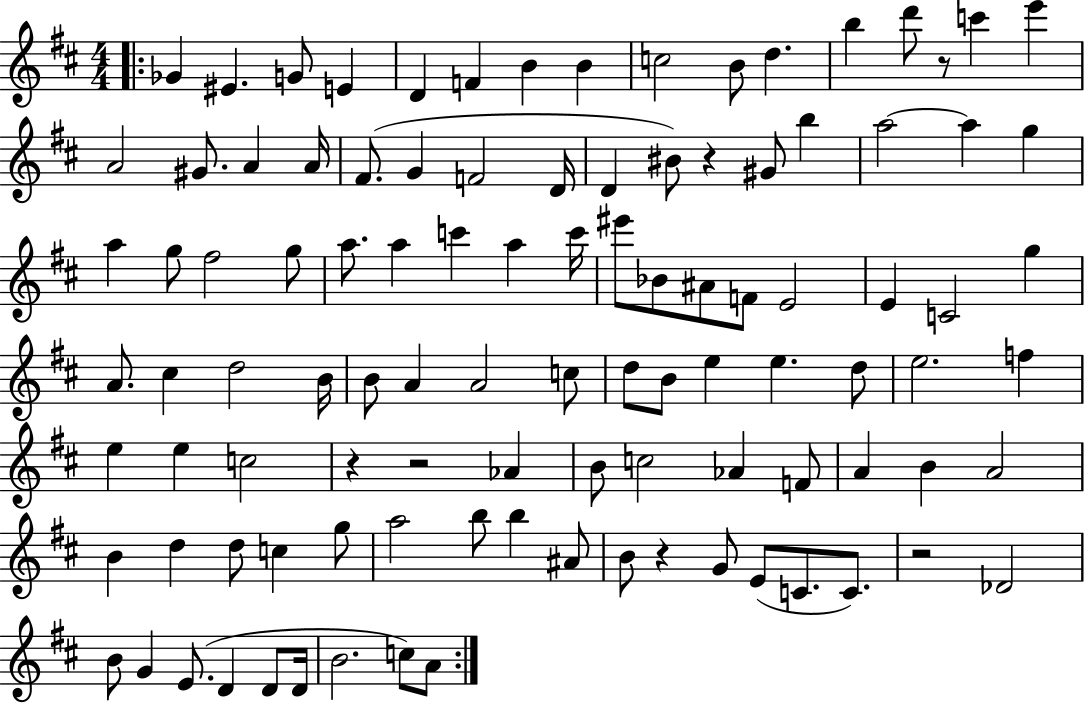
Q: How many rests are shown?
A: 6